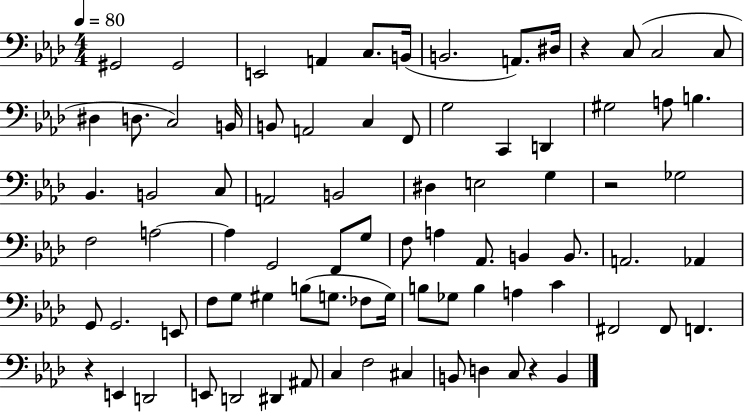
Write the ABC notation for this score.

X:1
T:
M:4/4
L:1/8
Q:1/4=80
K:Ab clef=bass
^G,,4 ^G,,4 | =E,,4 =A,,2 C,3/2 (=B,,/2 | =B,,6 =A,,3/2) ^D,/2 | z2 (C, C,4 C, |
^D,2 =D,3/2 C,4) =B,,/2 | =B,, =A,,4 C,2 F,, | G,4 C,,2 =D,,2 | ^G,4 =A, =B,3 |
B,,3 =B,,4 C, | =A,,4 =B,,4 | ^D,2 =E,4 G,2 | z4 _G,4 |
F,4 =A,4- | =A,2 G,,4 F,, G, | F, =A,2 _A,,3/2 =B,,2 =B,,3/2 | =A,,6 _A,,2 |
G,, G,,6 =E,, | F, G, ^G,2 (=B, =G,3/2 _F, =G,/2) | =B, _G, =B,2 =A,2 C2 | ^F,,4 ^F,, =F,,3 |
z2 =E,,2 =D,,4 | =E,, =D,,4 ^D,,2 ^A,, | C,2 F,4 ^C,2 | =B,, =D,2 C, z2 =B,,2 |]